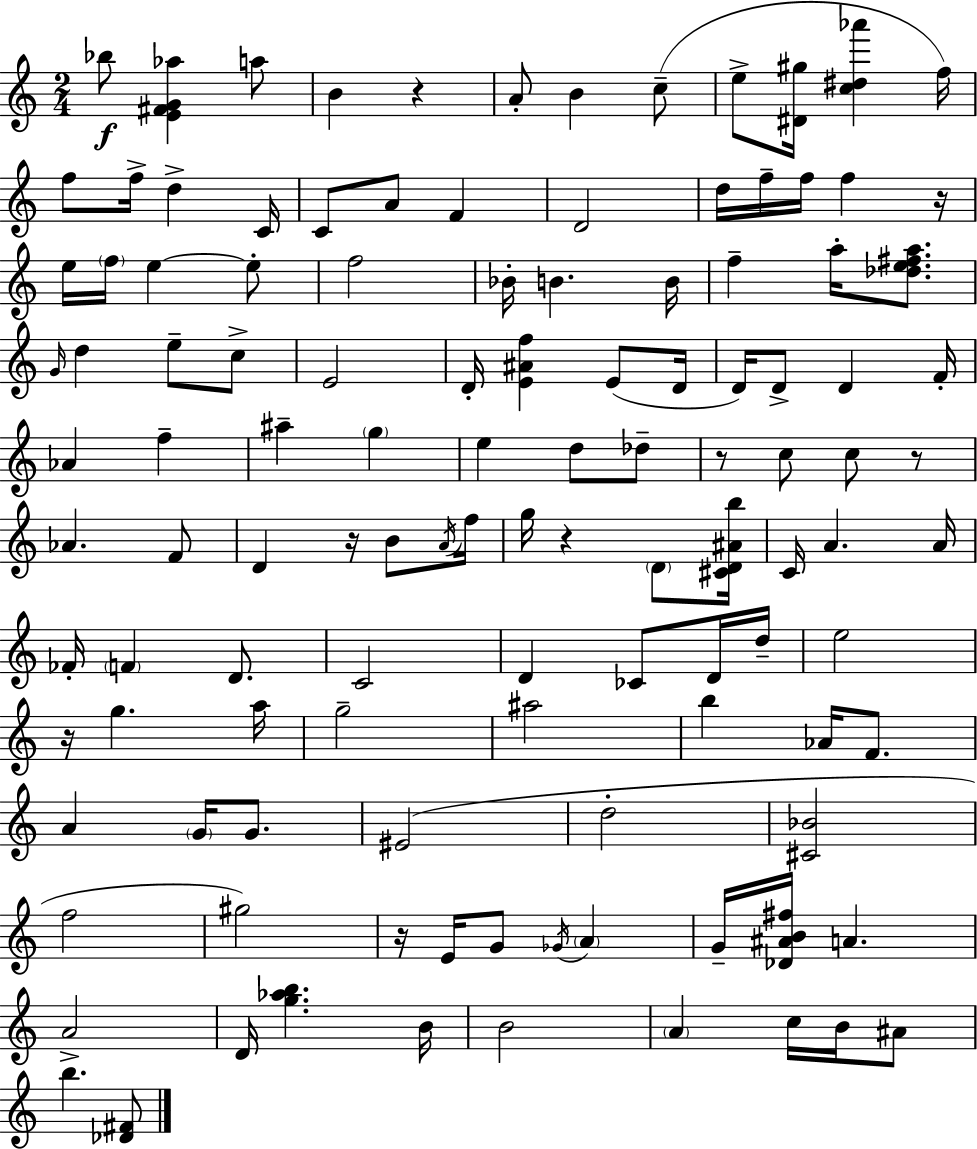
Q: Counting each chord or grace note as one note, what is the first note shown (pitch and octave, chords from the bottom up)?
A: Bb5